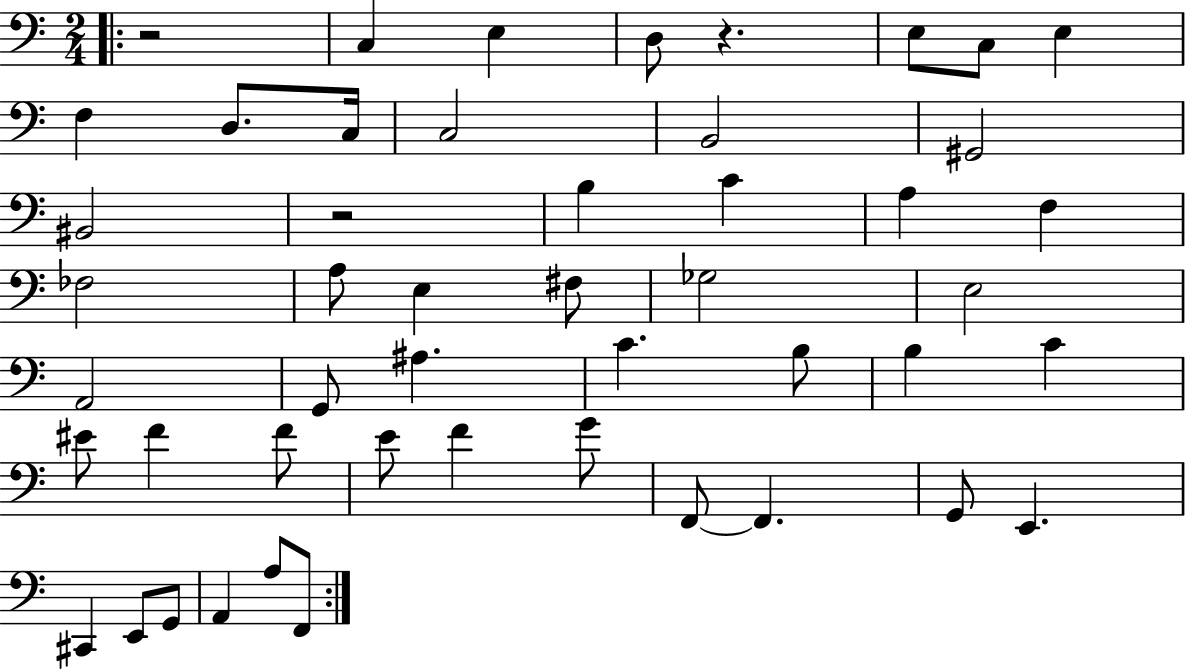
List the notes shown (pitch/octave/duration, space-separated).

R/h C3/q E3/q D3/e R/q. E3/e C3/e E3/q F3/q D3/e. C3/s C3/h B2/h G#2/h B#2/h R/h B3/q C4/q A3/q F3/q Fb3/h A3/e E3/q F#3/e Gb3/h E3/h A2/h G2/e A#3/q. C4/q. B3/e B3/q C4/q E#4/e F4/q F4/e E4/e F4/q G4/e F2/e F2/q. G2/e E2/q. C#2/q E2/e G2/e A2/q A3/e F2/e